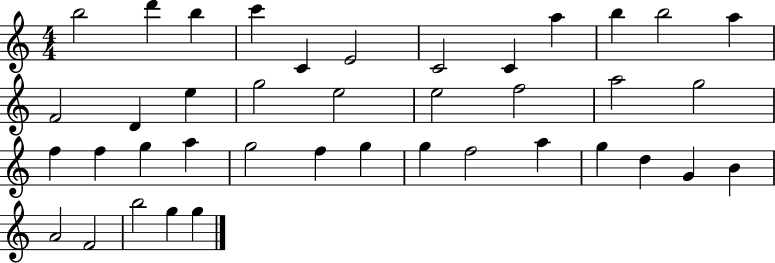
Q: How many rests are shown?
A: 0